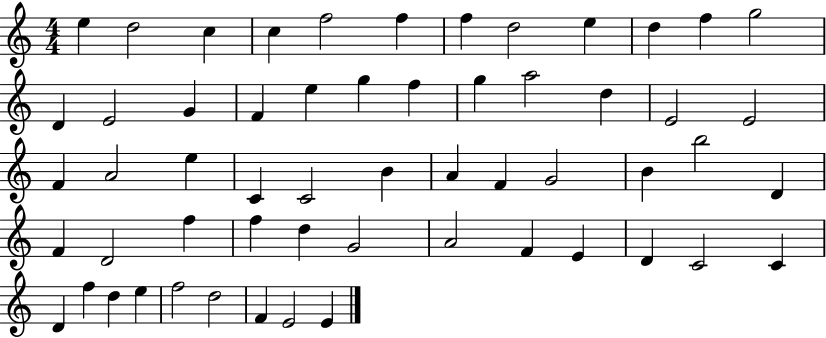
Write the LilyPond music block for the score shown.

{
  \clef treble
  \numericTimeSignature
  \time 4/4
  \key c \major
  e''4 d''2 c''4 | c''4 f''2 f''4 | f''4 d''2 e''4 | d''4 f''4 g''2 | \break d'4 e'2 g'4 | f'4 e''4 g''4 f''4 | g''4 a''2 d''4 | e'2 e'2 | \break f'4 a'2 e''4 | c'4 c'2 b'4 | a'4 f'4 g'2 | b'4 b''2 d'4 | \break f'4 d'2 f''4 | f''4 d''4 g'2 | a'2 f'4 e'4 | d'4 c'2 c'4 | \break d'4 f''4 d''4 e''4 | f''2 d''2 | f'4 e'2 e'4 | \bar "|."
}